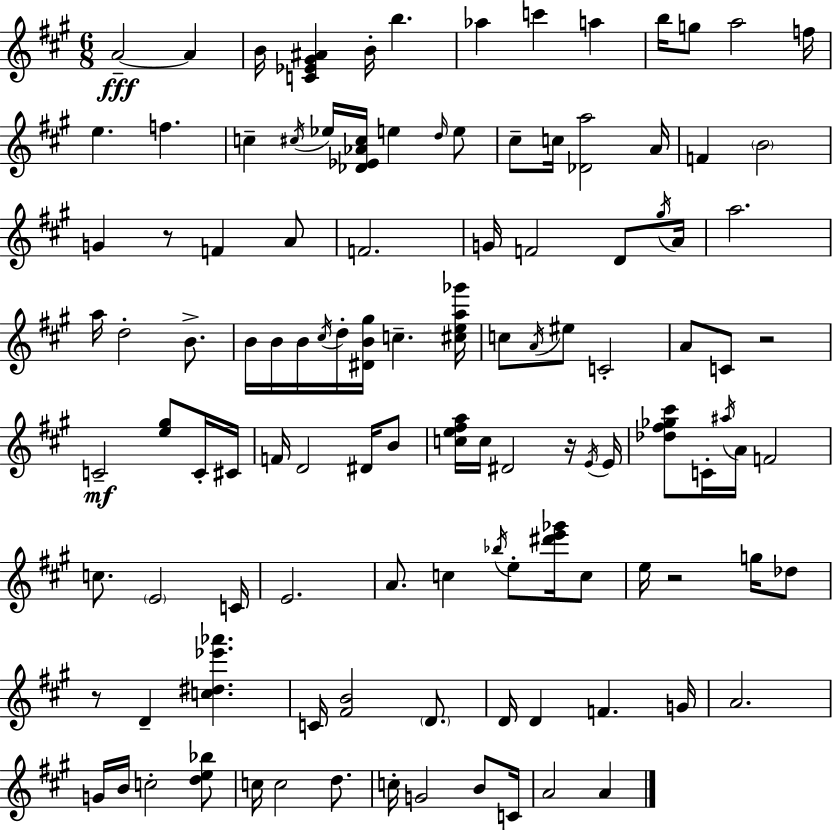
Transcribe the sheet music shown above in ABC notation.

X:1
T:
M:6/8
L:1/8
K:A
!fff!!tenuto!A4- A2 | B/2 [=C_EG^A]2 .B/2 b3 | _a2 =c'2 =a2 | b/2 =g a4 =f/2 |
e3 =f3 | !tenuto!=c2 {/^c/2} _e/2 [_D_E_A^c]/2 =e2 {=d/2} =e | !tenuto!c =c/2 [_Da]4 A/2 | =F2 B4 |
=G2 z =F2 A | =F6 | =G/2 =F4 D {/^g/2} A/2 | a6 |
a/2 .d4 !accent!B3/2 | B/2 B/2 B/2 {/c/2} .d/2 [^DBg]/2 !tenuto!=c3 [^cea_g']/2 | =c {/A/2} ^e .=C4 | A =C z4 |
!mf!!tenuto!=C4 [eg] .=C/2 ^C/2 | =F/2 D4 ^D/2 B | [=cefa]/2 =c/2 ^D4 z/2 {/E/2} E/2 | [_df_gc'] .=C/2 {/^a/2} =A/2 =F4 |
=c3/2 E4 =C/2 | E6 | A3/2 =c2 {/_b/2} .e [^d'e'_g']/2 =c | e/2 z4 =g/2 _d |
z !tenuto!D2 [=c^d_e'_a']3 | =C/2 [FB]4 D3/2 | D/2 D2 =F3 =G/2 | A6 |
=G/2 B/2 .=c4 [de_b] | =c/2 =c4 d3/2 | .=c/2 =G4 B =C/2 | A4 A2 |]